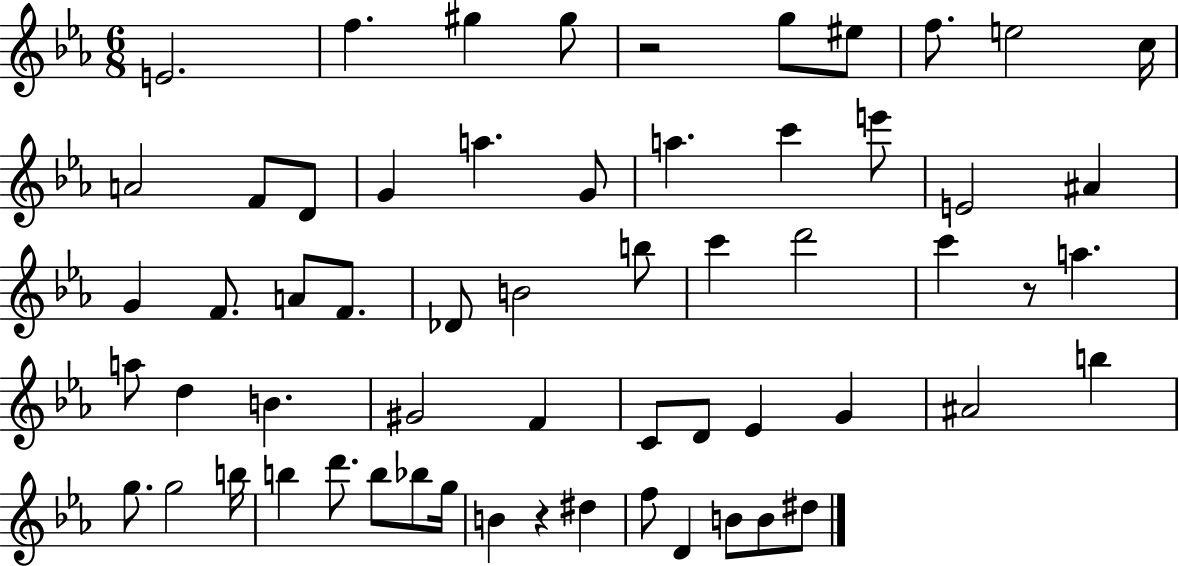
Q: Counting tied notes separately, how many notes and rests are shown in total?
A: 60